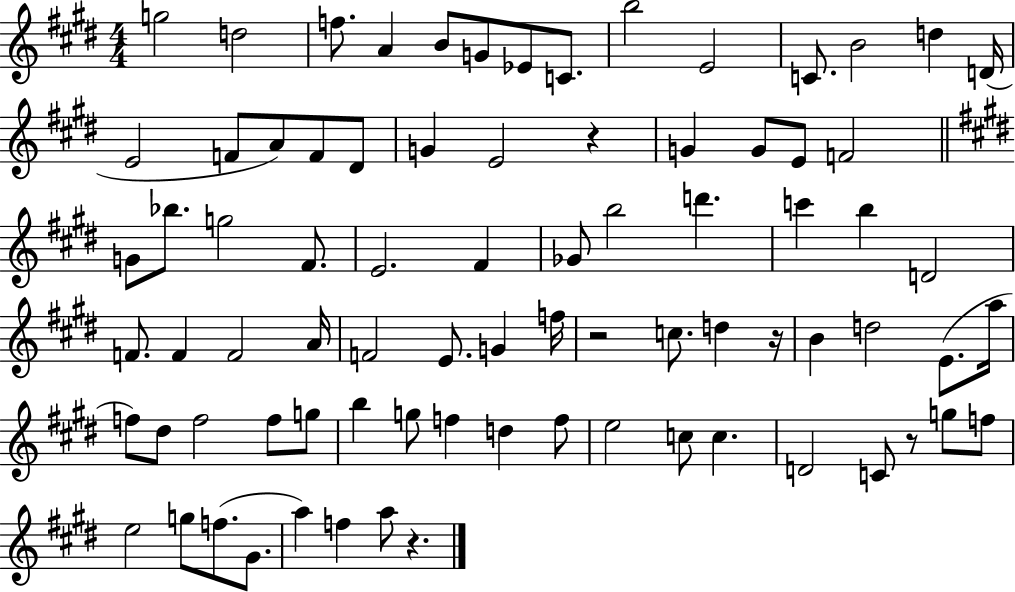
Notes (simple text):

G5/h D5/h F5/e. A4/q B4/e G4/e Eb4/e C4/e. B5/h E4/h C4/e. B4/h D5/q D4/s E4/h F4/e A4/e F4/e D#4/e G4/q E4/h R/q G4/q G4/e E4/e F4/h G4/e Bb5/e. G5/h F#4/e. E4/h. F#4/q Gb4/e B5/h D6/q. C6/q B5/q D4/h F4/e. F4/q F4/h A4/s F4/h E4/e. G4/q F5/s R/h C5/e. D5/q R/s B4/q D5/h E4/e. A5/s F5/e D#5/e F5/h F5/e G5/e B5/q G5/e F5/q D5/q F5/e E5/h C5/e C5/q. D4/h C4/e R/e G5/e F5/e E5/h G5/e F5/e. G#4/e. A5/q F5/q A5/e R/q.